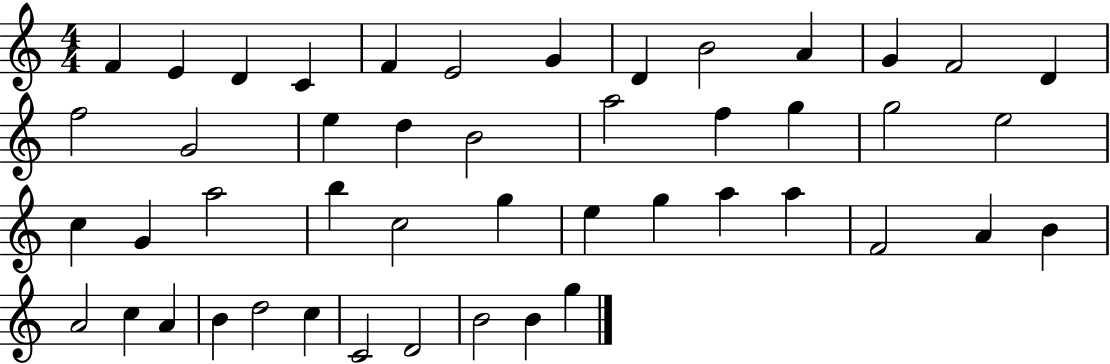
{
  \clef treble
  \numericTimeSignature
  \time 4/4
  \key c \major
  f'4 e'4 d'4 c'4 | f'4 e'2 g'4 | d'4 b'2 a'4 | g'4 f'2 d'4 | \break f''2 g'2 | e''4 d''4 b'2 | a''2 f''4 g''4 | g''2 e''2 | \break c''4 g'4 a''2 | b''4 c''2 g''4 | e''4 g''4 a''4 a''4 | f'2 a'4 b'4 | \break a'2 c''4 a'4 | b'4 d''2 c''4 | c'2 d'2 | b'2 b'4 g''4 | \break \bar "|."
}